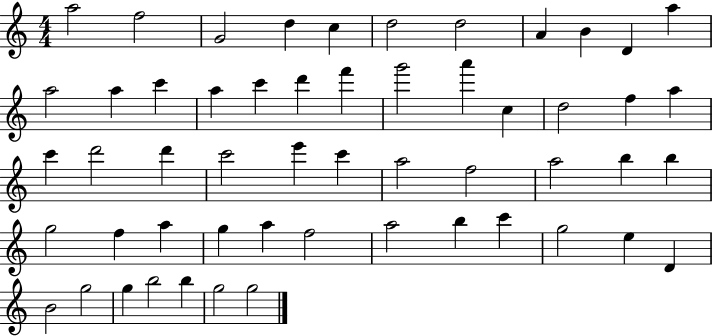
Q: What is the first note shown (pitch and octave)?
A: A5